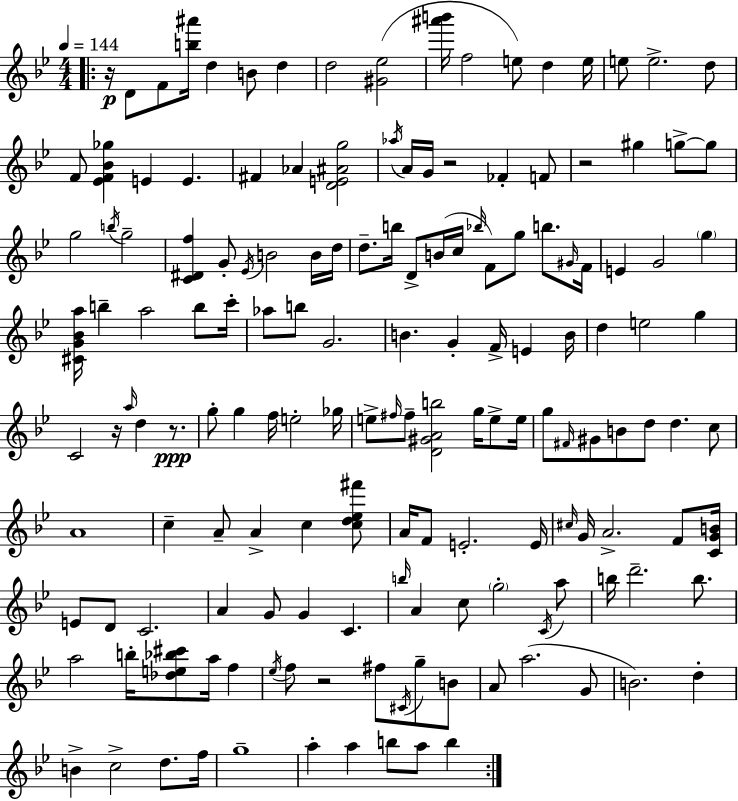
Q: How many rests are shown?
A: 6